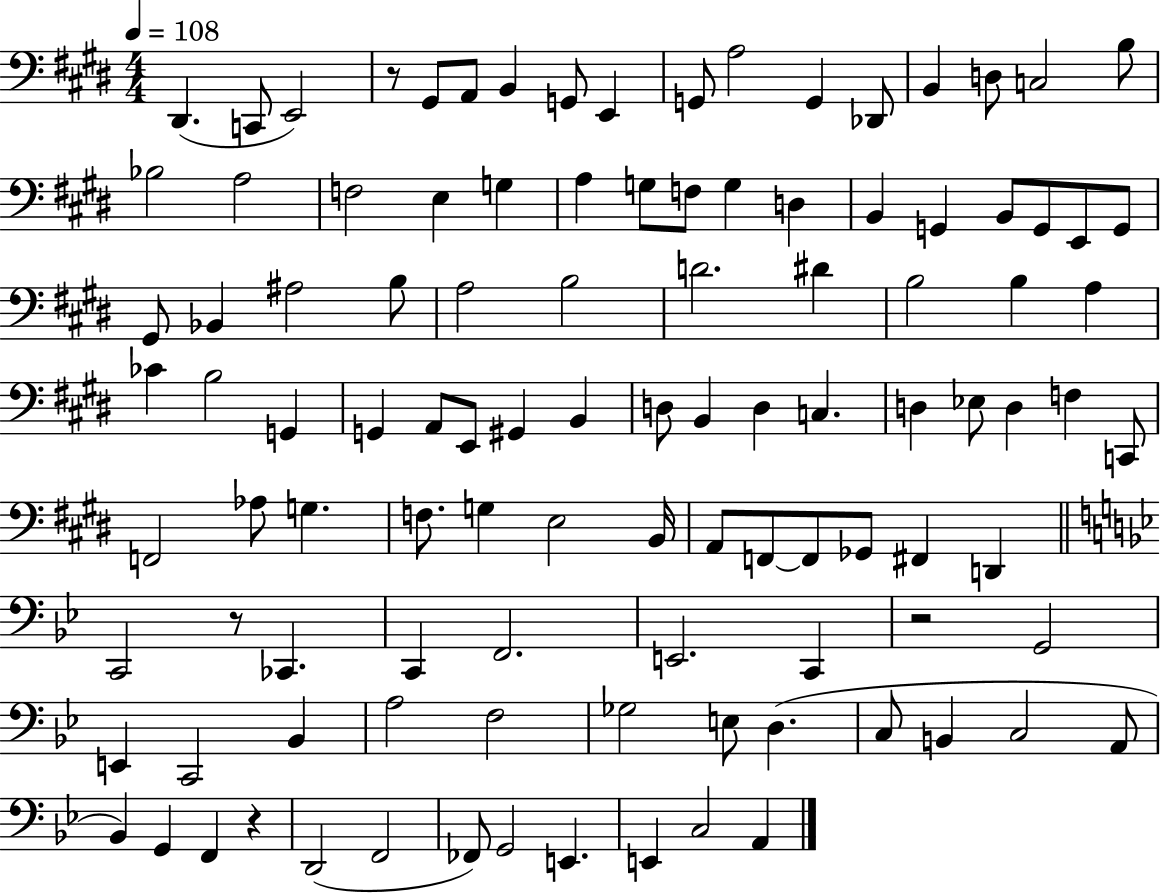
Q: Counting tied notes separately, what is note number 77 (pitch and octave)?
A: F2